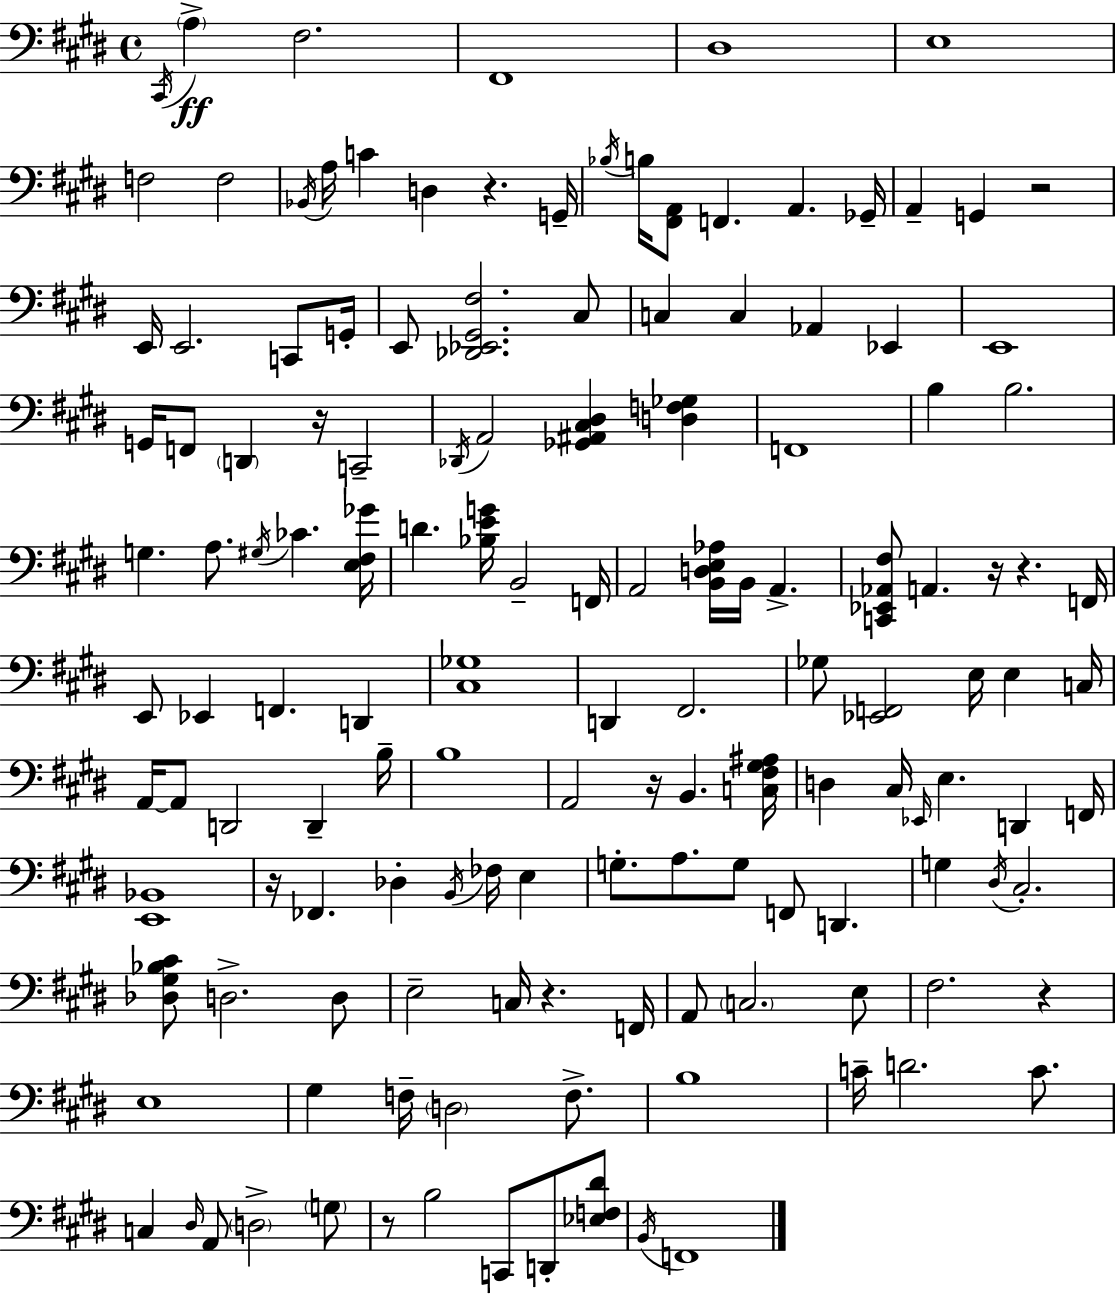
{
  \clef bass
  \time 4/4
  \defaultTimeSignature
  \key e \major
  \acciaccatura { cis,16 }\ff \parenthesize a4-> fis2. | fis,1 | dis1 | e1 | \break f2 f2 | \acciaccatura { bes,16 } a16 c'4 d4 r4. g,16-- | \acciaccatura { bes16 } b16 <fis, a,>8 f,4. a,4. ges,16-- | a,4-- g,4 r2 | \break e,16 e,2. c,8 g,16-. | e,8 <des, ees, gis, fis>2. cis8 | c4 c4 aes,4 ees,4 | e,1 | \break g,16 f,8 \parenthesize d,4 r16 c,2-- | \acciaccatura { des,16 } a,2 <ges, ais, cis dis>4 <d f ges>4 | f,1 | b4 b2. | \break g4. a8. \acciaccatura { gis16 } ces'4. <e fis ges'>16 | d'4. <bes e' g'>16 b,2-- f,16 | a,2 <b, d e aes>16 b,16 a,4.-> | <c, ees, aes, fis>8 a,4. r16 r4. f,16 | \break e,8 ees,4 f,4. d,4 | <cis ges>1 | d,4 fis,2. | ges8 <ees, f,>2 e16 e4 c16 | \break a,16~ a,8 d,2 d,4-- b16-- | b1 | a,2 r16 b,4. <c fis gis ais>16 | d4 cis16 \grace { ees,16 } e4. d,4 f,16 | \break <e, bes,>1 | r16 fes,4. des4-. \acciaccatura { b,16 } fes16 e4 | g8.-. a8. g8 f,8 d,4. | g4 \acciaccatura { dis16 } cis2.-. | \break <des gis bes cis'>8 d2.-> d8 | e2-- c16 r4. f,16 | a,8 \parenthesize c2. e8 | fis2. r4 | \break e1 | gis4 f16-- \parenthesize d2 f8.-> | b1 | c'16-- d'2. c'8. | \break c4 \grace { dis16 } a,8 \parenthesize d2-> \parenthesize g8 | r8 b2 c,8 d,8-. <ees f dis'>8 | \acciaccatura { b,16 } f,1 | \bar "|."
}